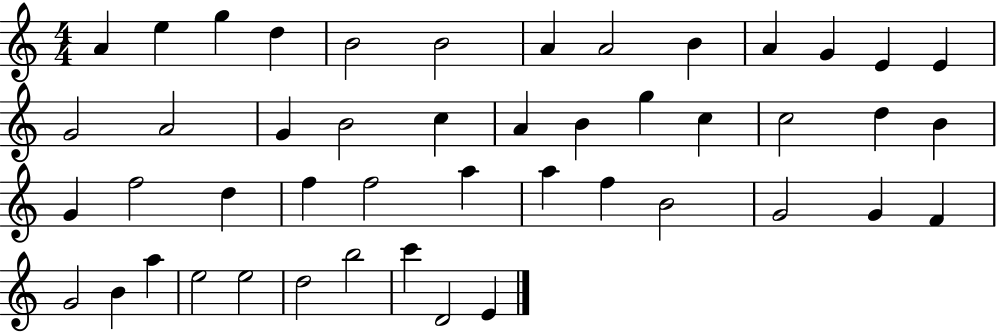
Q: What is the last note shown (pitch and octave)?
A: E4